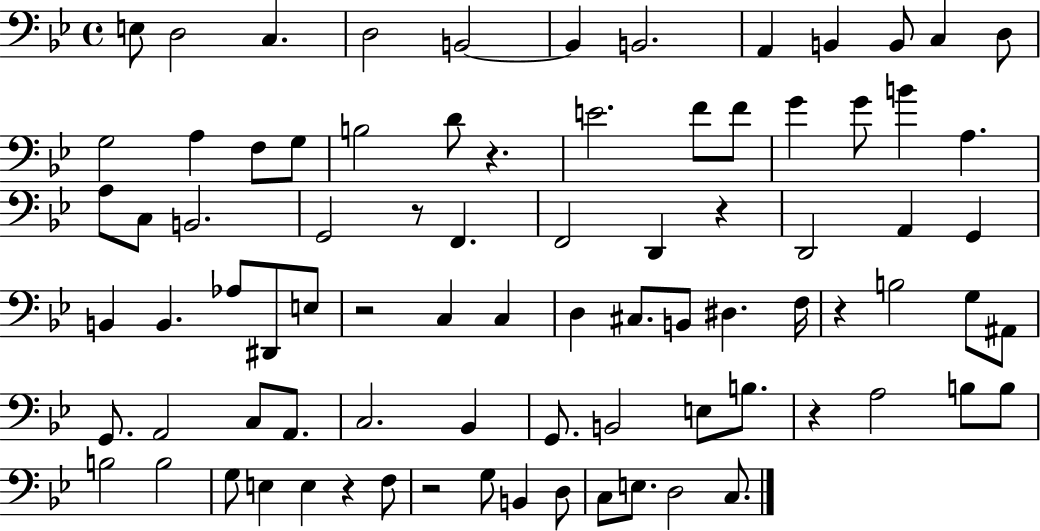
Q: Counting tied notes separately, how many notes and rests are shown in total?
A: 84